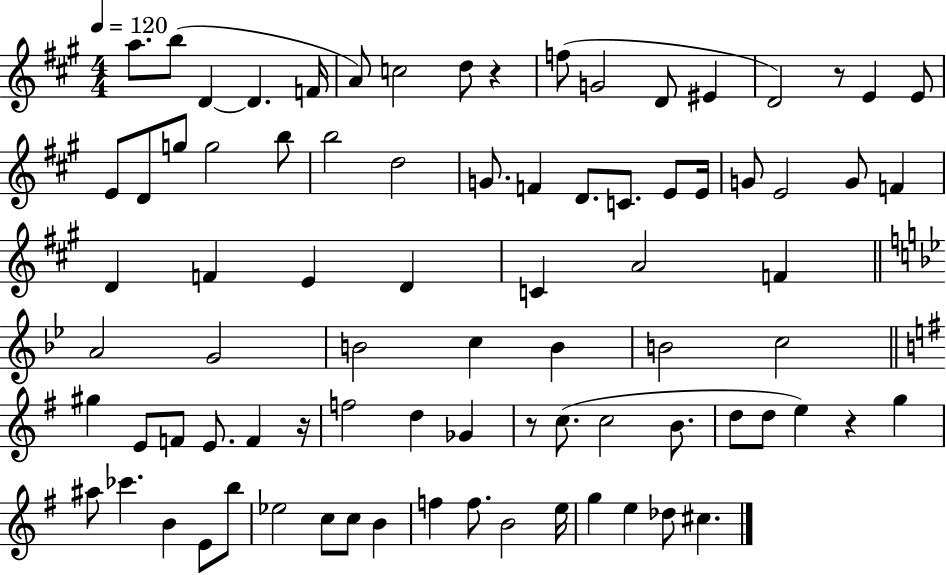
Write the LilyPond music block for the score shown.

{
  \clef treble
  \numericTimeSignature
  \time 4/4
  \key a \major
  \tempo 4 = 120
  a''8. b''8( d'4~ d'4. f'16 | a'8) c''2 d''8 r4 | f''8( g'2 d'8 eis'4 | d'2) r8 e'4 e'8 | \break e'8 d'8 g''8 g''2 b''8 | b''2 d''2 | g'8. f'4 d'8. c'8. e'8 e'16 | g'8 e'2 g'8 f'4 | \break d'4 f'4 e'4 d'4 | c'4 a'2 f'4 | \bar "||" \break \key bes \major a'2 g'2 | b'2 c''4 b'4 | b'2 c''2 | \bar "||" \break \key g \major gis''4 e'8 f'8 e'8. f'4 r16 | f''2 d''4 ges'4 | r8 c''8.( c''2 b'8. | d''8 d''8 e''4) r4 g''4 | \break ais''8 ces'''4. b'4 e'8 b''8 | ees''2 c''8 c''8 b'4 | f''4 f''8. b'2 e''16 | g''4 e''4 des''8 cis''4. | \break \bar "|."
}